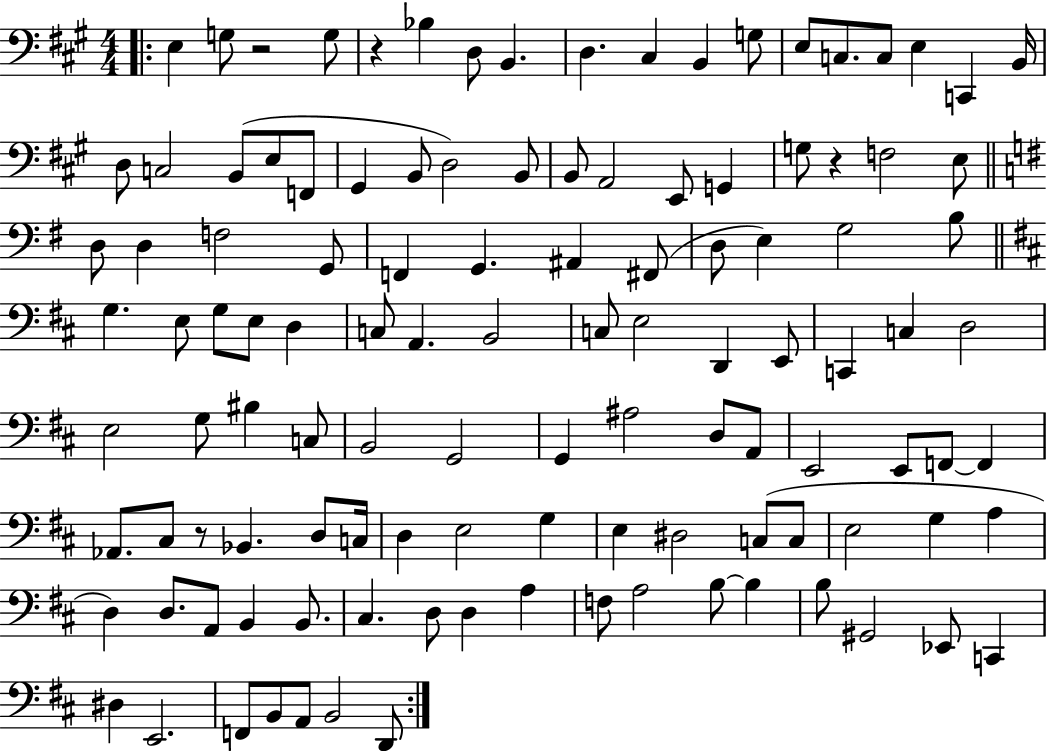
X:1
T:
M:4/4
L:1/8
K:A clef=bass
|: E,2 =G, z4 =G, | z2 _B,2 D, =B,,3 | D,3 C,2 B,,2 =G, | E, =C,3/2 =C, E,2 =C,,2 B,,/2 |
D, =C,4 (B,, E, =F,, | G,,2 B,, D,4) B,, | B,, A,,4 E,, =G,,2 | =G, z2 =F,4 E, ||
K:G clef=bass
D, D,2 =F,4 G,, | =F,,2 G,,3 ^A,,2 (^F,, | D, E,2) G,4 B, ||
K:D clef=bass
G,3 E, G, E, D,2 | =C, A,,3 B,,4 | =C, E,4 D,,2 E,, | =C,,2 =C,2 D,4 |
E,4 G, ^B,2 =C, | B,,4 G,,4 | G,,2 ^A,4 D, =A,, | E,,4 E,, =F,,- =F,,2 |
_A,,3/2 C, z _B,,3 D, =C,/2 | D,2 E,4 G,2 | E,2 ^D,4 (=C, =C, | E,4 G,2 A,2 |
D,2) D,3/2 A,, B,,2 B,,3/2 | C,3 D, D,2 A,2 | =F, A,4 B,- B,2 | B, ^G,,4 _E,, =C,,2 |
^D,2 E,,6 | =F,, B,, A,, B,,4 D,, :|